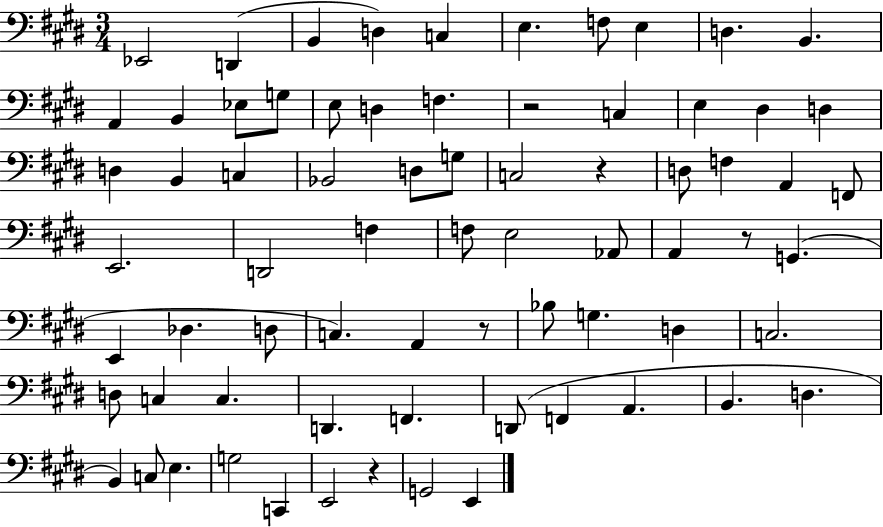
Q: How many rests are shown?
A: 5